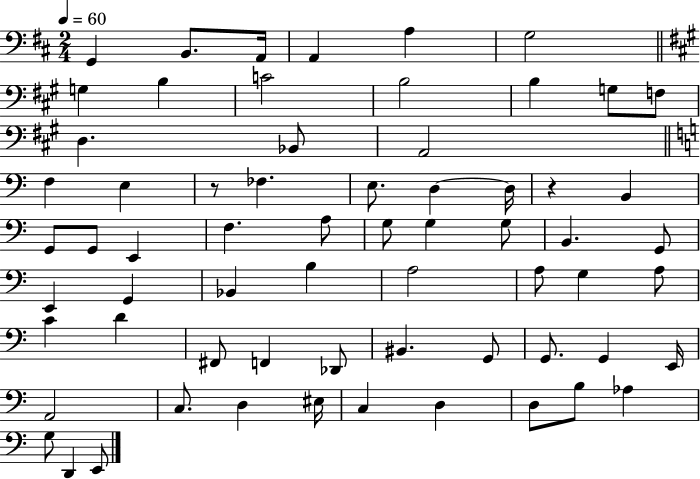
{
  \clef bass
  \numericTimeSignature
  \time 2/4
  \key d \major
  \tempo 4 = 60
  g,4 b,8. a,16 | a,4 a4 | g2 | \bar "||" \break \key a \major g4 b4 | c'2 | b2 | b4 g8 f8 | \break d4. bes,8 | a,2 | \bar "||" \break \key c \major f4 e4 | r8 fes4. | e8. d4~ d16 | r4 b,4 | \break g,8 g,8 e,4 | f4. a8 | g8 g4 g8 | b,4. g,8 | \break e,4 g,4 | bes,4 b4 | a2 | a8 g4 a8 | \break c'4 d'4 | fis,8 f,4 des,8 | bis,4. g,8 | g,8. g,4 e,16 | \break a,2 | c8. d4 eis16 | c4 d4 | d8 b8 aes4 | \break g8 d,4 e,8 | \bar "|."
}